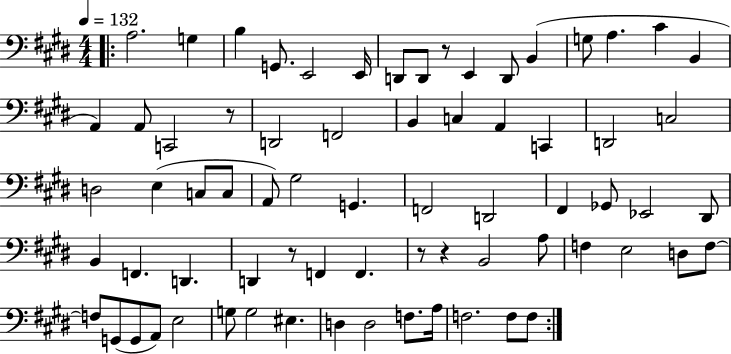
{
  \clef bass
  \numericTimeSignature
  \time 4/4
  \key e \major
  \tempo 4 = 132
  \repeat volta 2 { \bar ".|:" a2. g4 | b4 g,8. e,2 e,16 | d,8 d,8 r8 e,4 d,8 b,4( | g8 a4. cis'4 b,4 | \break a,4) a,8 c,2 r8 | d,2 f,2 | b,4 c4 a,4 c,4 | d,2 c2 | \break d2 e4( c8 c8 | a,8) gis2 g,4. | f,2 d,2 | fis,4 ges,8 ees,2 dis,8 | \break b,4 f,4. d,4. | d,4 r8 f,4 f,4. | r8 r4 b,2 a8 | f4 e2 d8 f8~ | \break f8 g,8( g,8 a,8) e2 | g8 g2 eis4. | d4 d2 f8. a16 | f2. f8 f8 | \break }
}